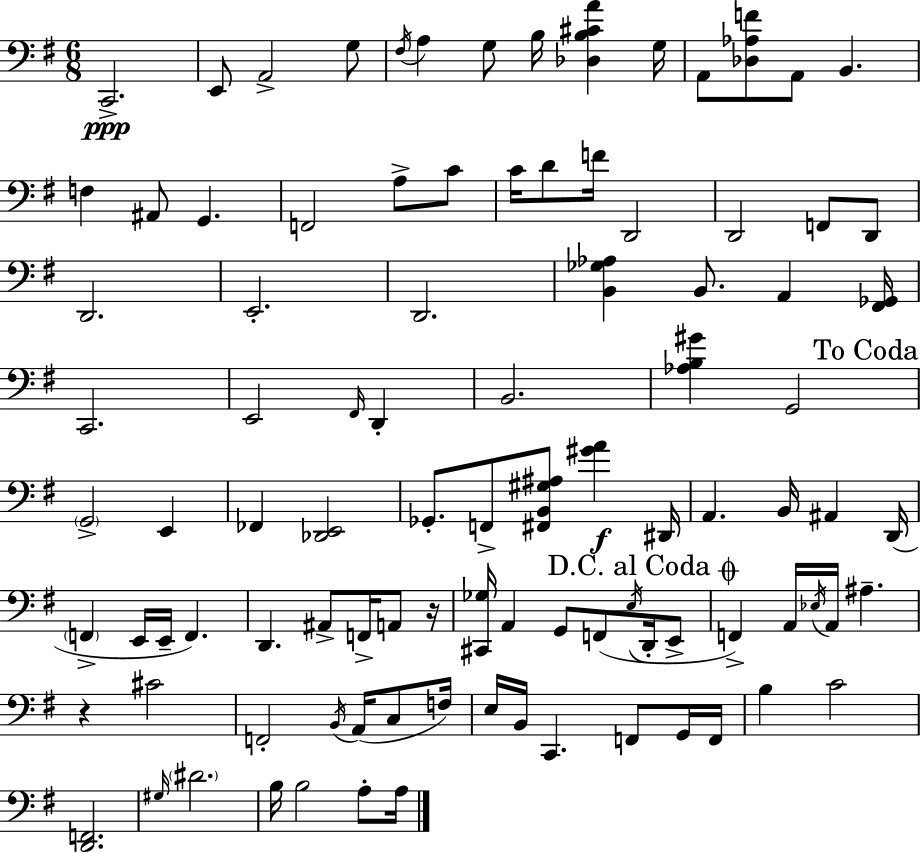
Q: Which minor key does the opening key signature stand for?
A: E minor